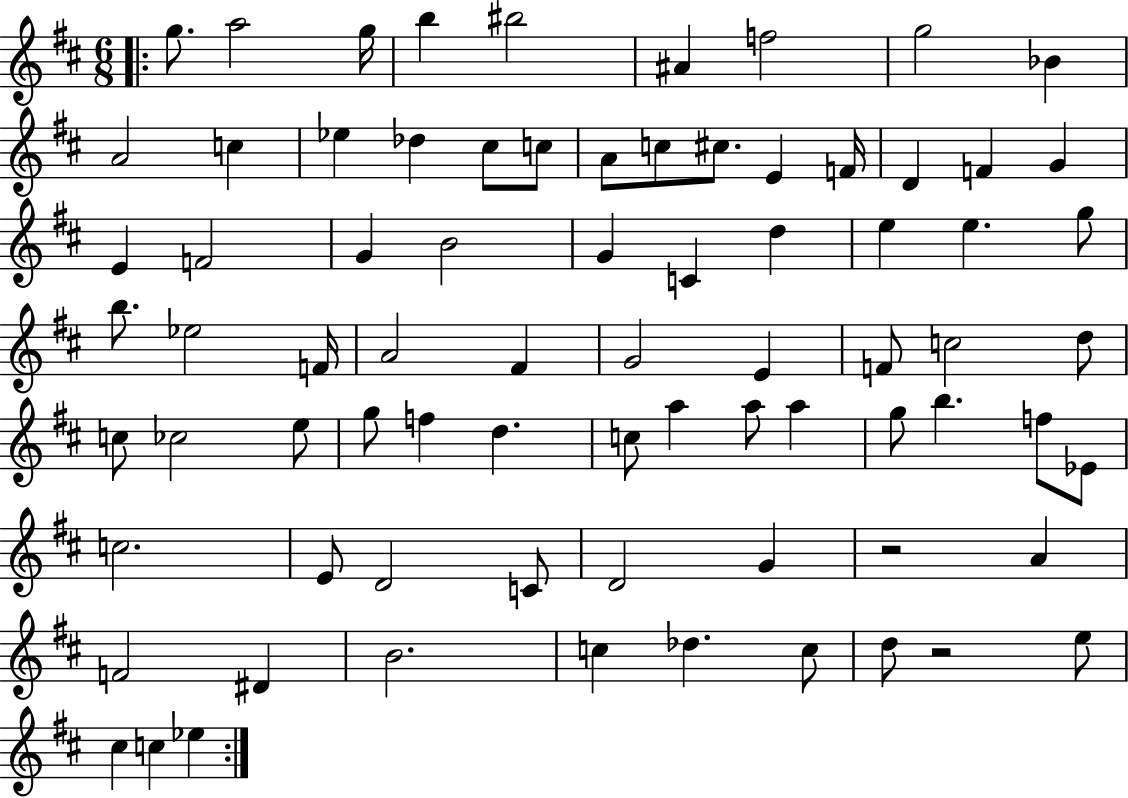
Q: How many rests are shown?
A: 2